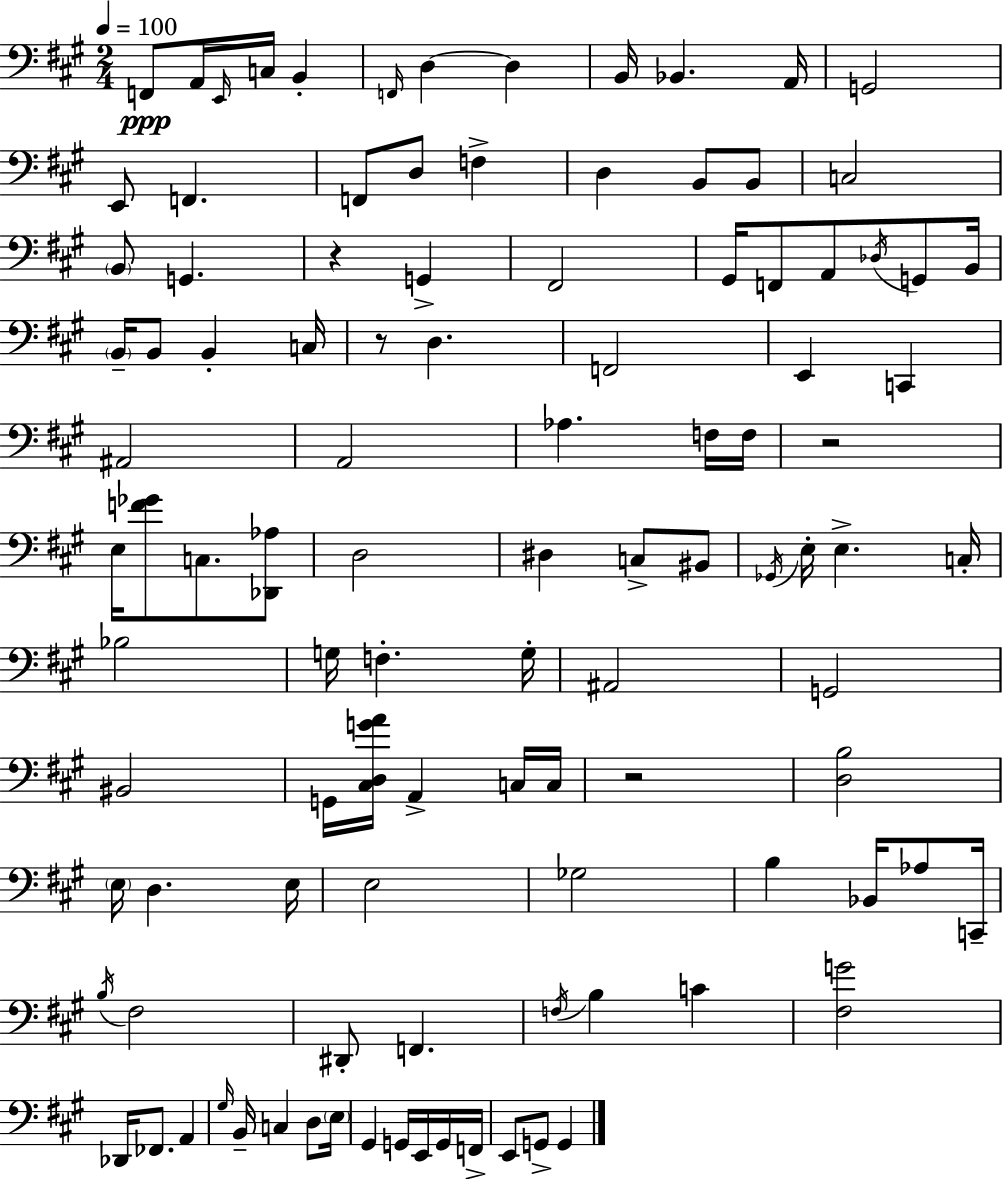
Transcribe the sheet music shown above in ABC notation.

X:1
T:
M:2/4
L:1/8
Q:1/4=100
K:A clef=bass
!ppp!=F,, A,,/2 {E,,/2} =C,/2 .B,,2 | {=F,,/2} D,2- D,2 | B,,/2 _B,,3 A,,/2 | =G,,4 |
E,, =F,,3 | =F,, D, !accent!=F,2 | D,2 B,, B,, | =C,4 |
B,, =G,,3 | z2 !accent!=G,,2 | F,,4 | G,,/2 =F,, A,, {/_D,/2} =G,, B,,/2 |
!tenuto!B,,/2 B,, .B,,2 =C,/2 | z D,3 | =F,,4 | E,,2 =C,,2 |
^A,,4 | A,,4 | _A,3 =F,/2 =F,/2 | z4 |
E,/2 [=F_G] =C,3/2 [_D,,_A,] | D,4 | ^D,2 !accent!=C, ^B,, | {/_G,,/2} .E,/2 !accent!E,3 .=C,/2 |
_B,4 | =G,/2 .=F,3 .=G,/2 | ^A,,4 | =G,,4 |
^B,,4 | =G,,/2 [C,D,=GA]/2 !accent!A,,2 =C,/2 =C,/2 | z4 | [D,B,]4 |
E,/2 D,3 E,/2 | E,4 | _G,4 | B,2 _B,,/2 _A, !tenuto!=C,,/2 |
{/B,/2} F,4 | .^D,, =F,,3 | {/=F,/2} B,2 =C2 | [F,=G]4 |
_D,,/2 _F,,3/2 A,,2 | {G,/2} !tenuto!B,,/2 =C,2 D, E,/2 | G,,2 =G,,/2 E,,/2 =G,,/2 !accent!=F,,/2 | E,, !accent!=G,, =G,,2 |]